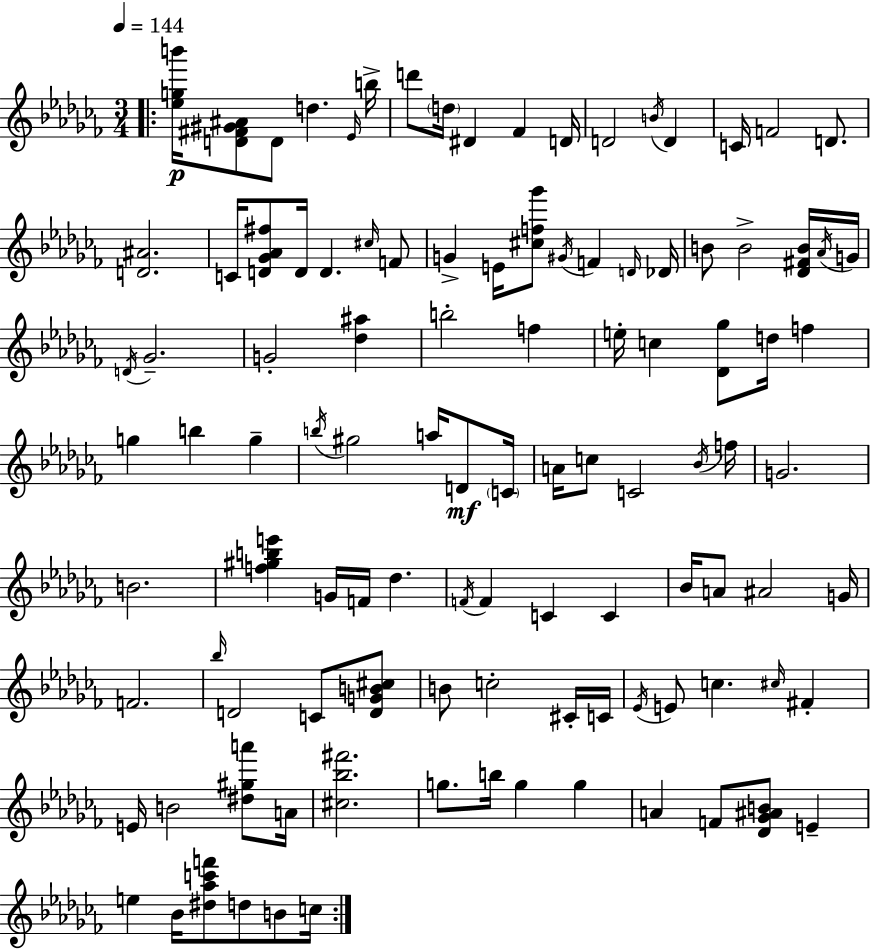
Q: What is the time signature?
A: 3/4